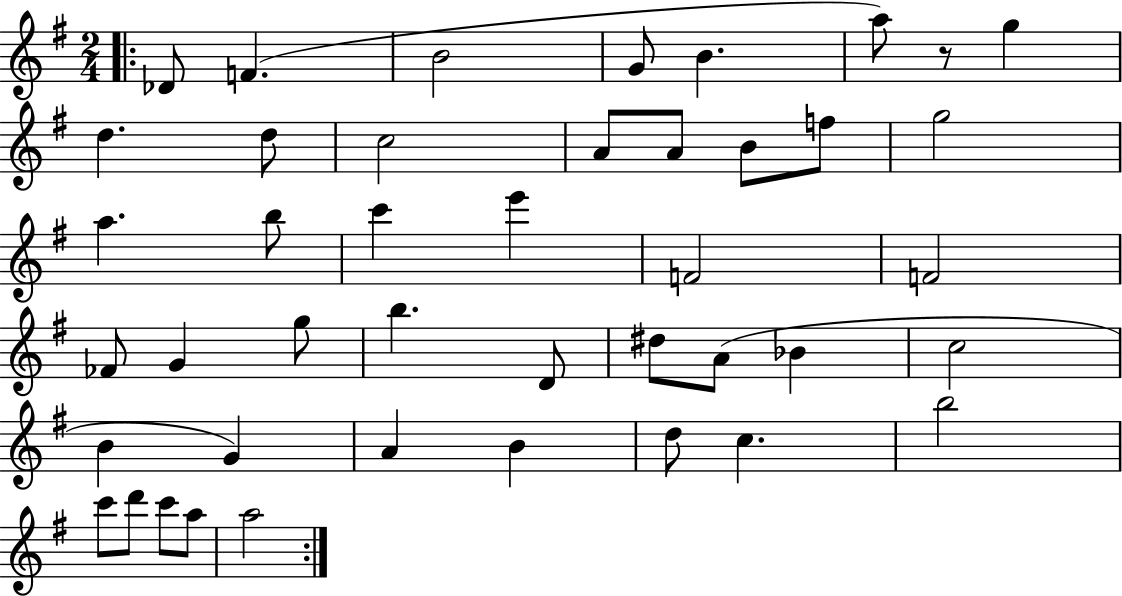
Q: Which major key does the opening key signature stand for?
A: G major